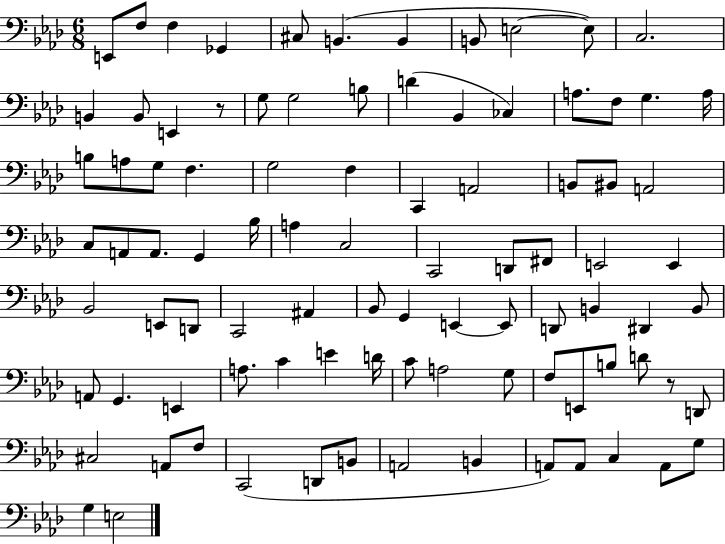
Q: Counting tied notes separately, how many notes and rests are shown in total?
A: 92